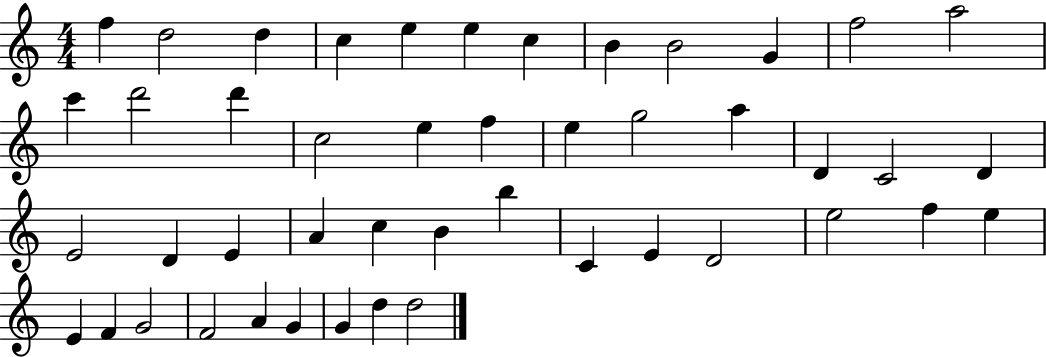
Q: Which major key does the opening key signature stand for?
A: C major